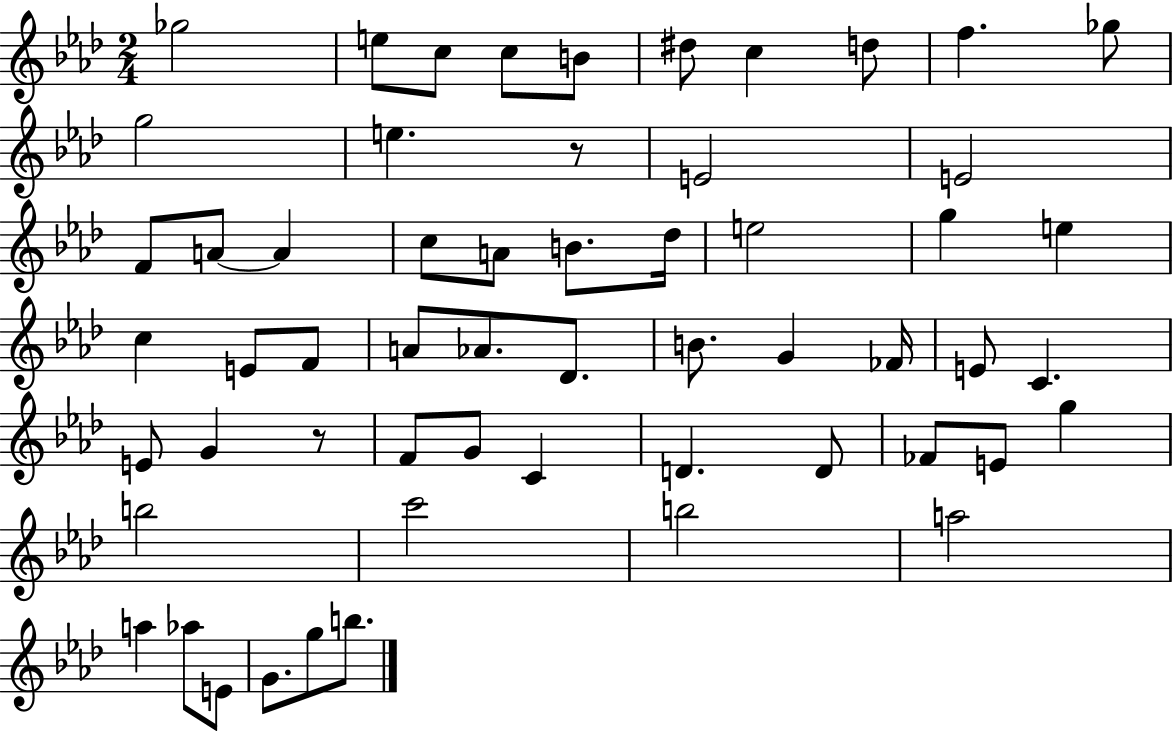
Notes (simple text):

Gb5/h E5/e C5/e C5/e B4/e D#5/e C5/q D5/e F5/q. Gb5/e G5/h E5/q. R/e E4/h E4/h F4/e A4/e A4/q C5/e A4/e B4/e. Db5/s E5/h G5/q E5/q C5/q E4/e F4/e A4/e Ab4/e. Db4/e. B4/e. G4/q Fb4/s E4/e C4/q. E4/e G4/q R/e F4/e G4/e C4/q D4/q. D4/e Fb4/e E4/e G5/q B5/h C6/h B5/h A5/h A5/q Ab5/e E4/e G4/e. G5/e B5/e.